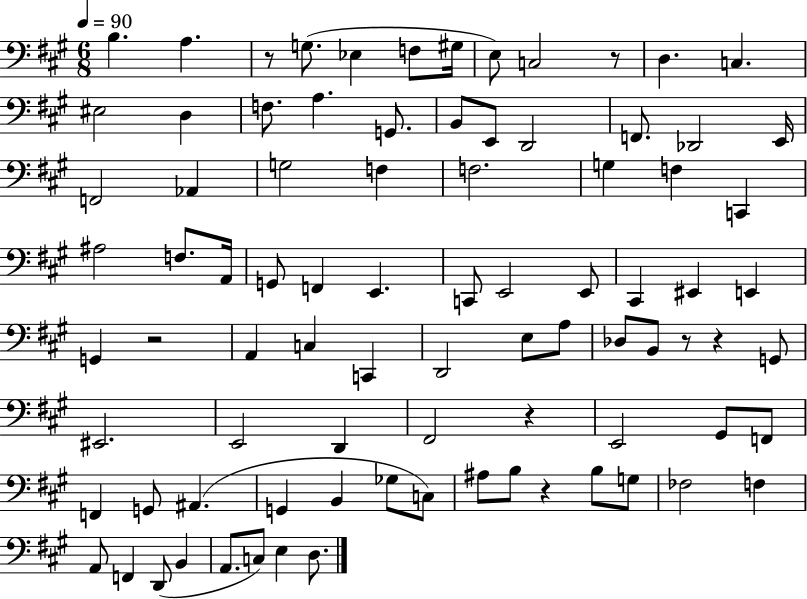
{
  \clef bass
  \numericTimeSignature
  \time 6/8
  \key a \major
  \tempo 4 = 90
  b4. a4. | r8 g8.( ees4 f8 gis16 | e8) c2 r8 | d4. c4. | \break eis2 d4 | f8. a4. g,8. | b,8 e,8 d,2 | f,8. des,2 e,16 | \break f,2 aes,4 | g2 f4 | f2. | g4 f4 c,4 | \break ais2 f8. a,16 | g,8 f,4 e,4. | c,8 e,2 e,8 | cis,4 eis,4 e,4 | \break g,4 r2 | a,4 c4 c,4 | d,2 e8 a8 | des8 b,8 r8 r4 g,8 | \break eis,2. | e,2 d,4 | fis,2 r4 | e,2 gis,8 f,8 | \break f,4 g,8 ais,4.( | g,4 b,4 ges8 c8) | ais8 b8 r4 b8 g8 | fes2 f4 | \break a,8 f,4 d,8( b,4 | a,8. c8) e4 d8. | \bar "|."
}